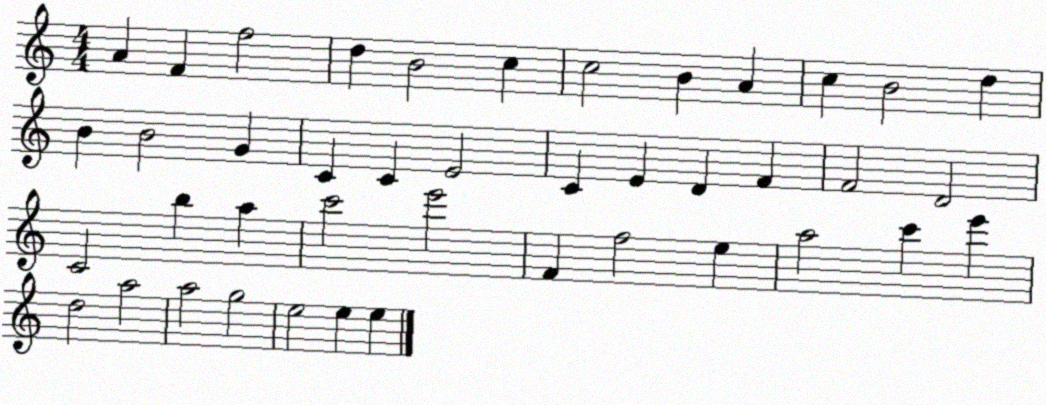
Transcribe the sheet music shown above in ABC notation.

X:1
T:
M:4/4
L:1/8
K:C
A2 F2 f4 | d2 B4 c2 | c4 B2 A2 | c2 B4 d2 |
B2 B4 G2 | C2 C2 E4 | C2 E2 D2 F2 | F4 D4 |
C4 b2 a2 | c'4 e'4 | F2 f4 e2 | a4 c'2 e'2 |
d4 a4 | a4 g4 | e4 e2 e2 |]